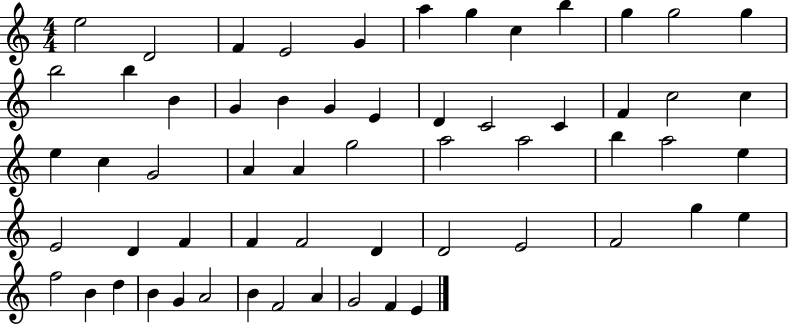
{
  \clef treble
  \numericTimeSignature
  \time 4/4
  \key c \major
  e''2 d'2 | f'4 e'2 g'4 | a''4 g''4 c''4 b''4 | g''4 g''2 g''4 | \break b''2 b''4 b'4 | g'4 b'4 g'4 e'4 | d'4 c'2 c'4 | f'4 c''2 c''4 | \break e''4 c''4 g'2 | a'4 a'4 g''2 | a''2 a''2 | b''4 a''2 e''4 | \break e'2 d'4 f'4 | f'4 f'2 d'4 | d'2 e'2 | f'2 g''4 e''4 | \break f''2 b'4 d''4 | b'4 g'4 a'2 | b'4 f'2 a'4 | g'2 f'4 e'4 | \break \bar "|."
}